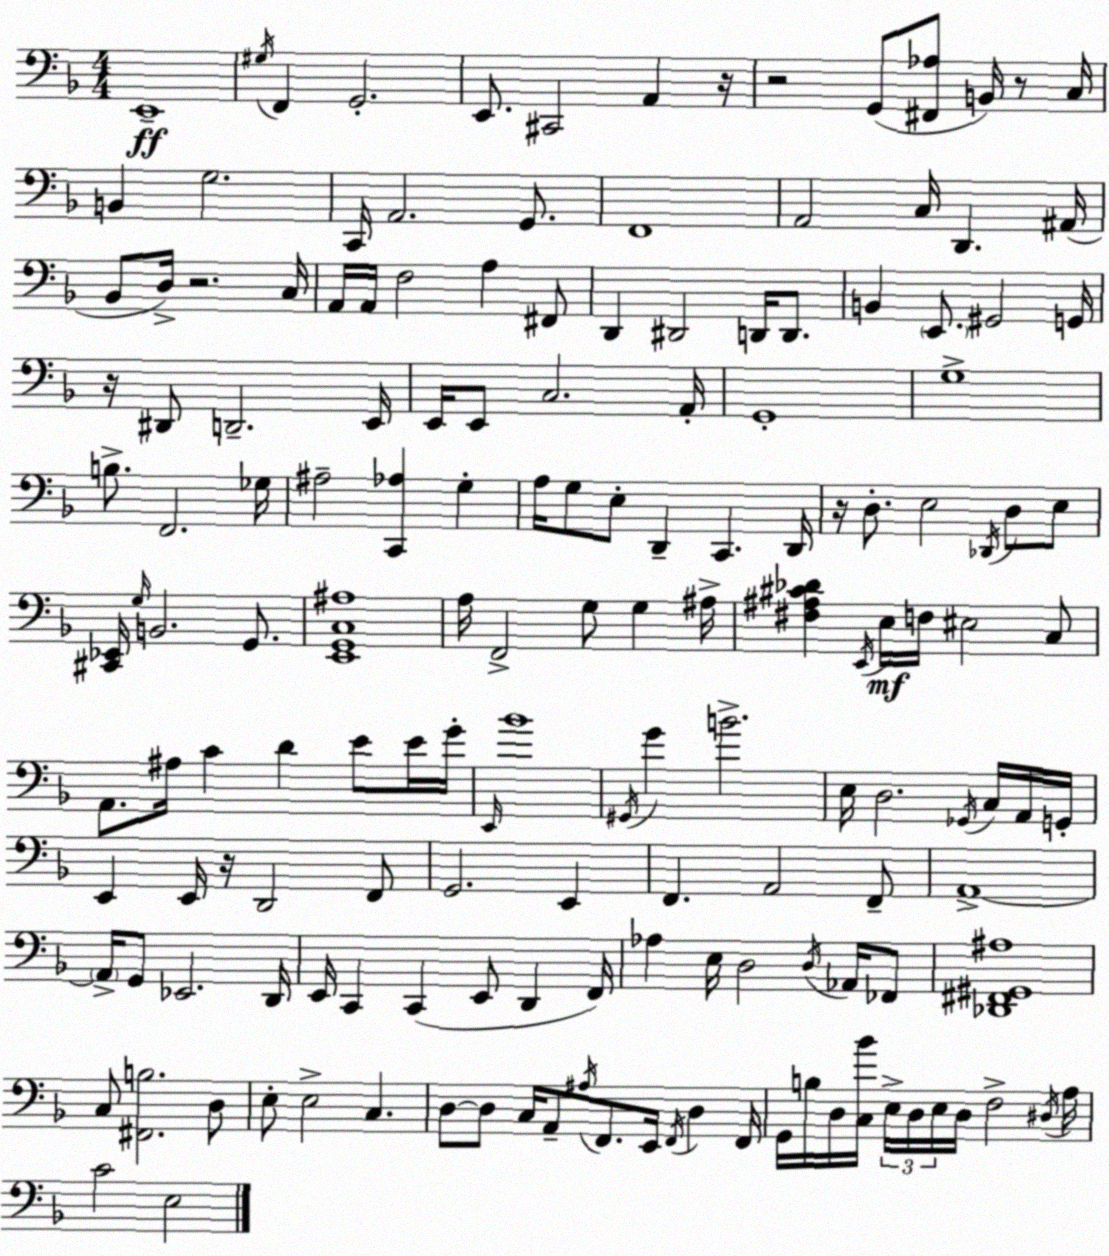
X:1
T:
M:4/4
L:1/8
K:F clef=bass
!ff!!tenuto!E,,8 | {/^G,/2} F,,2 .=G,,6 | E,,3/2 ^C,,4 A,,2 z/2 | z4 (G,, [^F,,_A,] =B,,/2) z C,/2 |
=B,,2 G,6 | C,,/2 A,,6 G,,3/2 | F,,8 | A,,4 C,/2 D,,3 (^A,,/2 |
B,, !accent!D,/2) z6 C,/2 | A,,/2 A,,/2 F,4 A,2 ^F,, | D,,2 ^D,,4 =D,,/2 =D,,3/2 | =B,,2 E,,3/2 ^G,,4 =G,,/2 |
z/2 ^D,, !tenuto!=D,,6 E,,/2 | E,,/2 E,, C,6 .A,,/2 | .G,,8 | !accent!G,8 |
!accent!=B,3/2 F,,6 _G,/2 | !tenuto!^A,4 [C,,_A,]2 .G,2 | A,/2 G, .E, !tenuto!D,,2 C,,3 D,,/2 | z/2 .D,3/2 E,4 {/_D,,/2} =D, E, |
[^C,,_E,,]/2 {G,/2} =B,,6 G,,3/2 | [E,,G,,C,^A,]8 | A,/2 !accent!F,,4 G, G,2 !accent!^A,/2 | [^F,^A,^C_D]2 {/E,,/2} !mf!E,/2 =F,/2 ^E,4 =C, |
A,,3/2 ^A,/2 C2 D2 E E/2 .G/2 | {E,,/2} B8 | {/^G,,/2} =G2 !accent!=B6 | E,/2 D,6 {/_G,,/2} C,/2 A,,/2 .=G,,/2 |
E,,2 E,,/2 z/2 D,,4 F,, | G,,6 E,,2 | F,,3 A,,4 !tenuto!F,, | !accent!A,,8- |
!accent!A,,/2 G,, _E,,6 D,,/2 | E,,/2 C,,2 (C,,2 E,, D,,2 F,,/2) | _A,2 E,/2 D,4 {/D,/2} _A,,/2 _F,, | [_D,,^F,,^G,,^A,]8 |
C, [^F,,=B,]6 D, | .E, !accent!E,4 C,3 | D,- D, C,/2 !tenuto!A,, {/^A,/2} F,,3/2 E,,/2 {/F,,/2} D,2 F,,/2 | G,,/2 =B,/2 D,/2 [C,_B]/2 (3!accent!E,/2 D,/2 E,/2 D,/2 !accent!F,4 {/^D,/2} A,/2 |
C4 E,4 |]